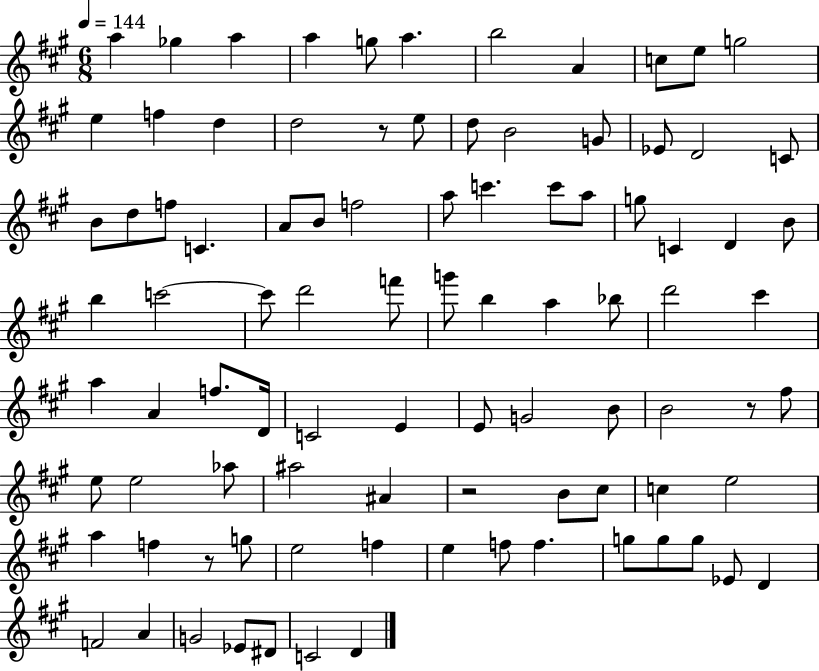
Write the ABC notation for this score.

X:1
T:
M:6/8
L:1/8
Q:1/4=144
K:A
a2 _g2 a2 | a2 =g a3 | b4 A2 | =c e =g4 |
e2 =f2 d2 | d4 z e | d B4 =G | _E D4 =C |
B d =f =C3 | A B =f4 | a =c'3 =c' a | =g =C2 D2 B |
b2 =c'4- | =c' d'4 =f' | =g' b2 a2 _b | d'4 c'2 |
a2 A2 =f3/2 D/2 | =C4 E2 | E =G4 B | B4 z f |
e e4 _a | ^a4 ^A2 | z4 B c | =c2 e4 |
a2 =f2 z =g | e4 =f2 | e2 =f =f3 | =g =g =g _E D2 |
=F4 A2 | =G4 _E ^D | =C4 D2 |]